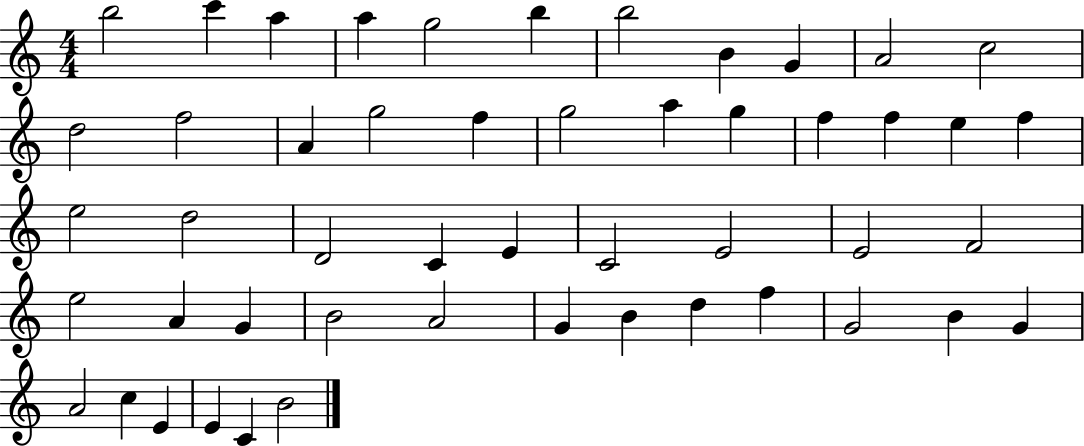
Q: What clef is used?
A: treble